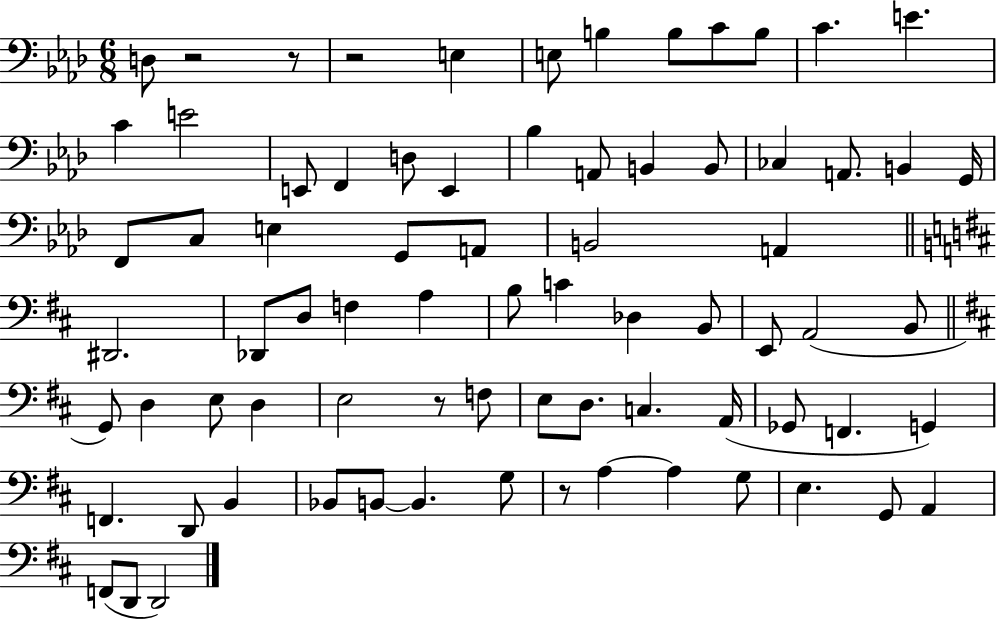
D3/e R/h R/e R/h E3/q E3/e B3/q B3/e C4/e B3/e C4/q. E4/q. C4/q E4/h E2/e F2/q D3/e E2/q Bb3/q A2/e B2/q B2/e Cb3/q A2/e. B2/q G2/s F2/e C3/e E3/q G2/e A2/e B2/h A2/q D#2/h. Db2/e D3/e F3/q A3/q B3/e C4/q Db3/q B2/e E2/e A2/h B2/e G2/e D3/q E3/e D3/q E3/h R/e F3/e E3/e D3/e. C3/q. A2/s Gb2/e F2/q. G2/q F2/q. D2/e B2/q Bb2/e B2/e B2/q. G3/e R/e A3/q A3/q G3/e E3/q. G2/e A2/q F2/e D2/e D2/h